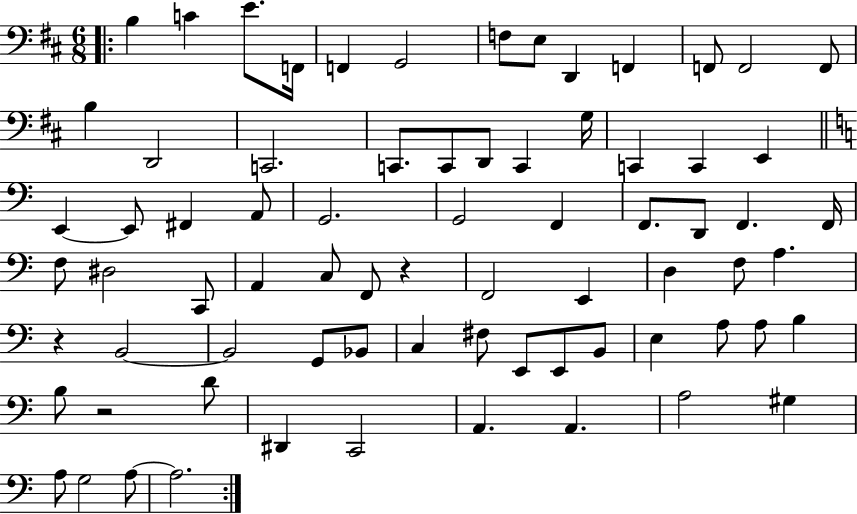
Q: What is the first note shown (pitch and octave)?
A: B3